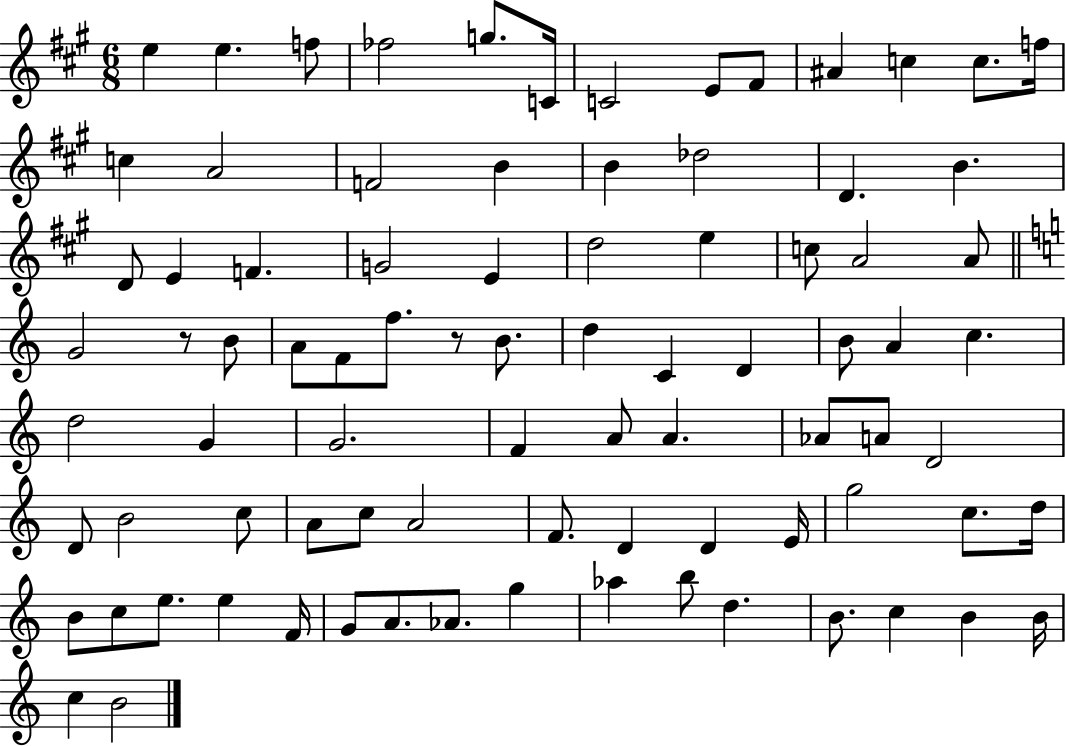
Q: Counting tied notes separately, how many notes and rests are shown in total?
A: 85